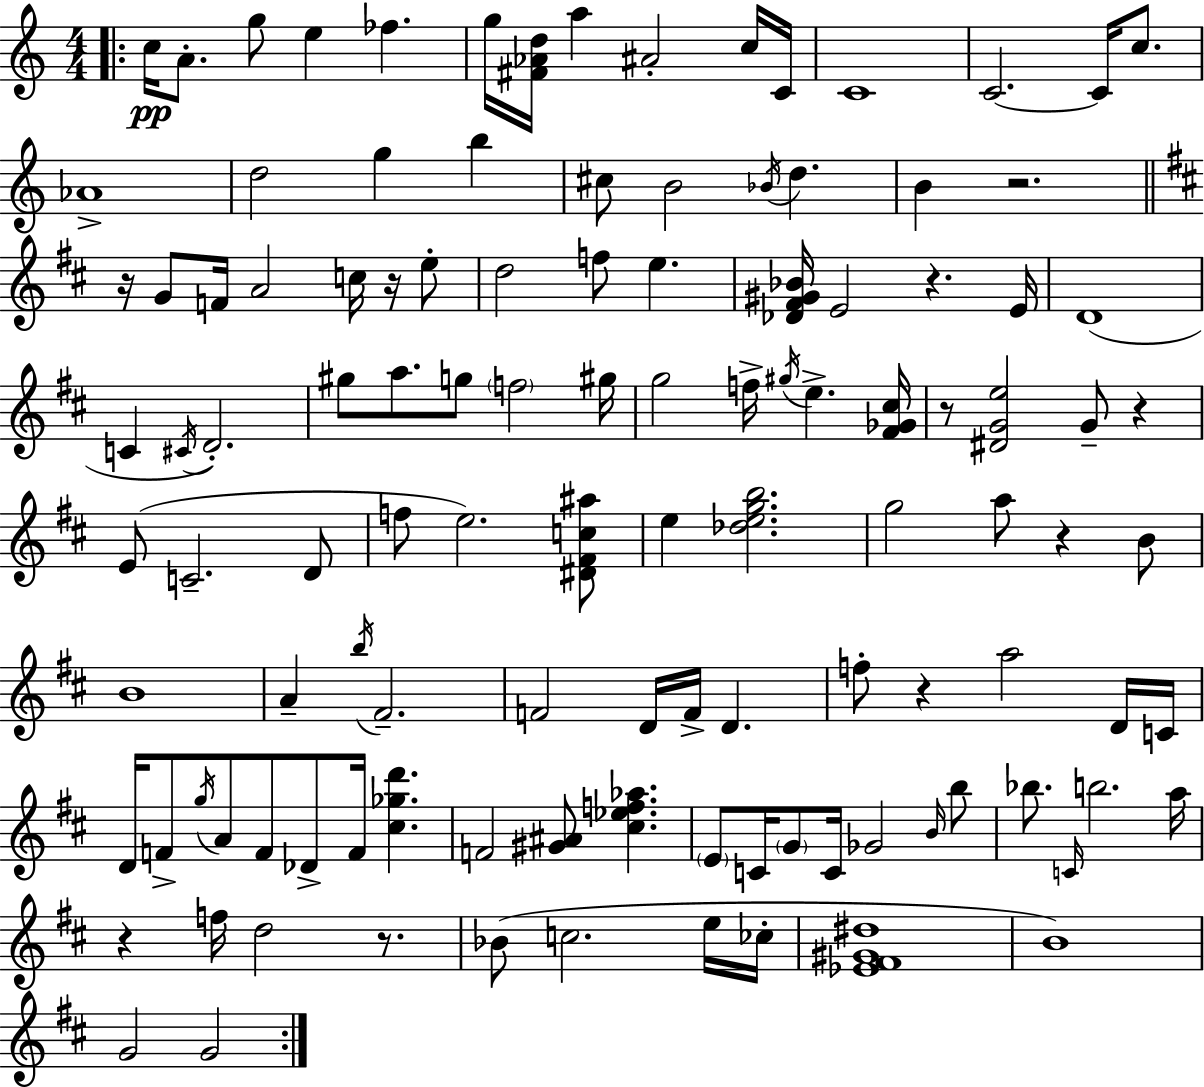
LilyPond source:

{
  \clef treble
  \numericTimeSignature
  \time 4/4
  \key c \major
  \repeat volta 2 { \bar ".|:" c''16\pp a'8.-. g''8 e''4 fes''4. | g''16 <fis' aes' d''>16 a''4 ais'2-. c''16 c'16 | c'1 | c'2.~ c'16 c''8. | \break aes'1-> | d''2 g''4 b''4 | cis''8 b'2 \acciaccatura { bes'16 } d''4. | b'4 r2. | \break \bar "||" \break \key d \major r16 g'8 f'16 a'2 c''16 r16 e''8-. | d''2 f''8 e''4. | <des' fis' gis' bes'>16 e'2 r4. e'16 | d'1( | \break c'4 \acciaccatura { cis'16 }) d'2.-. | gis''8 a''8. g''8 \parenthesize f''2 gis''16 | g''2 f''16-> \acciaccatura { gis''16 } e''4.-> <fis' ges' cis''>16 | r8 <dis' g' e''>2 g'8-- r4 | \break e'8( c'2.-- d'8 | f''8 e''2.) <dis' fis' c'' ais''>8 | e''4 <des'' e'' g'' b''>2. | g''2 a''8 r4 b'8 | \break b'1 | a'4-- \acciaccatura { b''16 } fis'2.-- | f'2 d'16 f'16-> d'4. | f''8-. r4 a''2 d'16 c'16 | \break d'16 f'8-> \acciaccatura { g''16 } a'8 f'8 des'8-> f'16 <cis'' ges'' d'''>4. | f'2 <gis' ais'>8 <cis'' ees'' f'' aes''>4. | \parenthesize e'8 c'16 \parenthesize g'8 c'16 ges'2 \grace { b'16 } b''8 | bes''8. \grace { c'16 } b''2. a''16 | \break r4 f''16 d''2 r8. | bes'8( c''2. e''16 ces''16-. | <ees' fis' gis' dis''>1 | b'1) | \break g'2 g'2 | }
}